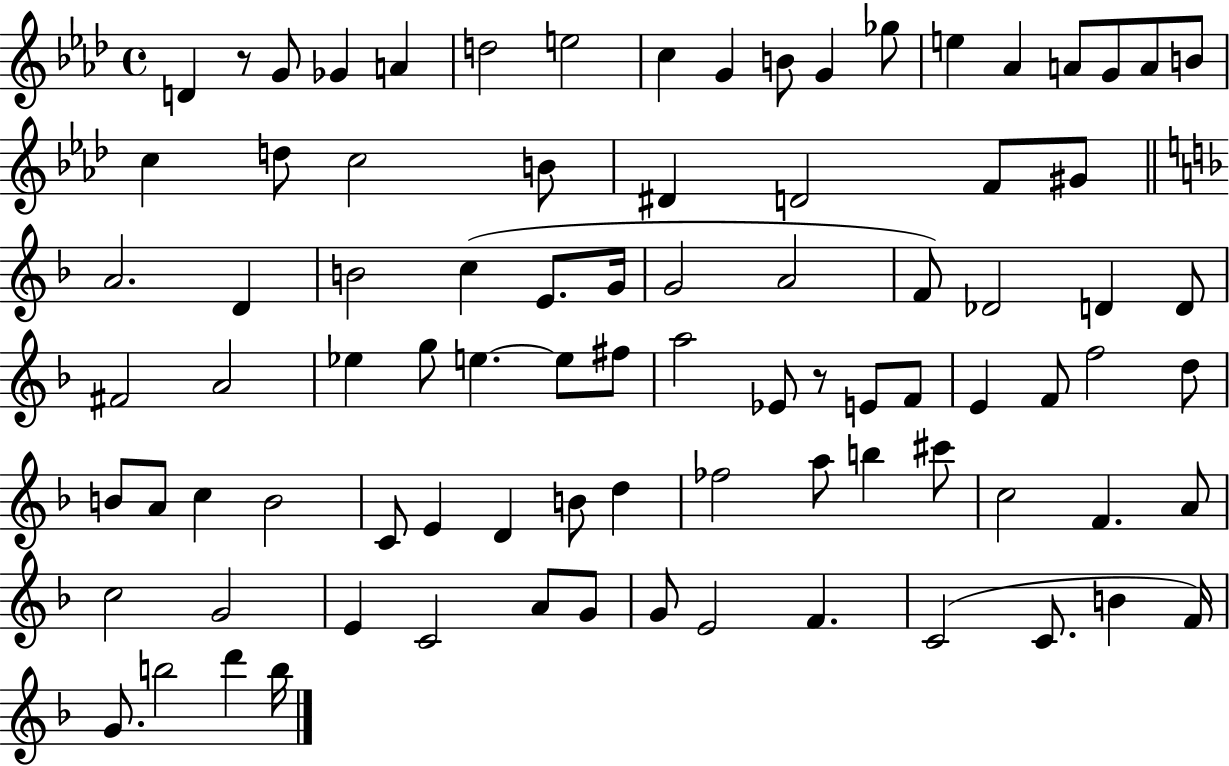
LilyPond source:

{
  \clef treble
  \time 4/4
  \defaultTimeSignature
  \key aes \major
  d'4 r8 g'8 ges'4 a'4 | d''2 e''2 | c''4 g'4 b'8 g'4 ges''8 | e''4 aes'4 a'8 g'8 a'8 b'8 | \break c''4 d''8 c''2 b'8 | dis'4 d'2 f'8 gis'8 | \bar "||" \break \key f \major a'2. d'4 | b'2 c''4( e'8. g'16 | g'2 a'2 | f'8) des'2 d'4 d'8 | \break fis'2 a'2 | ees''4 g''8 e''4.~ e''8 fis''8 | a''2 ees'8 r8 e'8 f'8 | e'4 f'8 f''2 d''8 | \break b'8 a'8 c''4 b'2 | c'8 e'4 d'4 b'8 d''4 | fes''2 a''8 b''4 cis'''8 | c''2 f'4. a'8 | \break c''2 g'2 | e'4 c'2 a'8 g'8 | g'8 e'2 f'4. | c'2( c'8. b'4 f'16) | \break g'8. b''2 d'''4 b''16 | \bar "|."
}